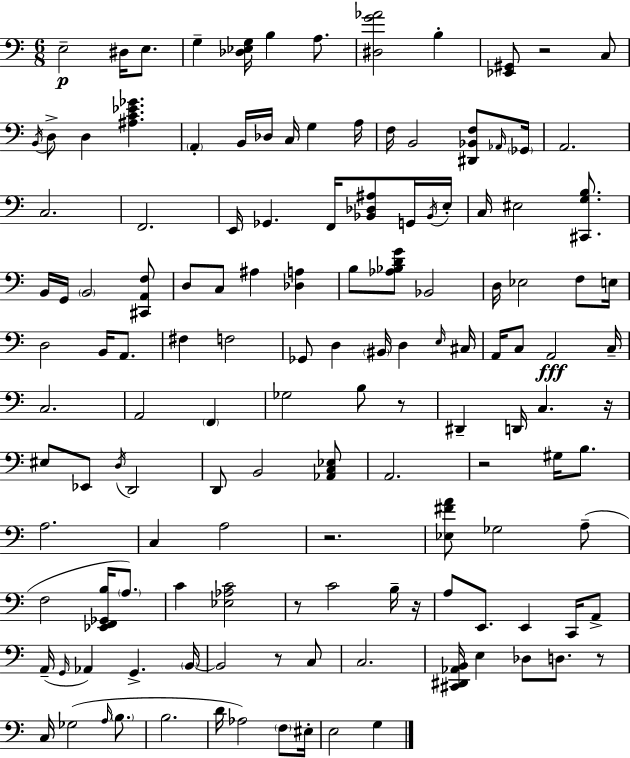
X:1
T:
M:6/8
L:1/8
K:C clef=bass
!p!!tenuto!E,4 ^D,/2 E,3/2 | !tenuto!G,2 [_D,_E,G,]/2 B,2 A,3/2 | [^D,G_A]4 .B,2 | [_E,,^G,,] z4 C, |
{/B,,/2} !accent!D, D,2 [^A,C_E_G]3 | .A,,2 B,,/2 _D,/2 C,/2 G,2 A,/2 | F,/2 B,,4 [^D,,_B,,F,] {_A,,/2} _G,,/2 | A,,6 |
C,6 | F,,6 | E,,/2 _G,,3 F,,/2 [_B,,_D,^A,] =G,,/2 {/_B,,/2} .E,/2 | C,/2 ^E,4 [^C,,G,B,]3/2 |
B,,/2 G,,/2 B,,4 [^C,,A,,F,] | D, C, ^A,2 [_D,=A,]2 | B, [_A,_B,DG] _B,,4 | D,/2 _E,4 F, =E,/2 |
D,4 B,,/2 A,,3/2 | ^F,2 =F,4 | _G,, D,2 ^B,,/2 D,2 {E,/2} ^C,/2 | A,,/2 C, !fff!A,,4 !tenuto!C,/2 |
C,6 | A,,4 F,,2 | _G,4 B, z | !tenuto!^D,,2 =D,,/2 C,3 z/2 |
^E, _E,, {/D,/2} D,,4 | D,, B,,4 [_A,,C,_E,] | A,,6 | z4 ^G,/2 B,3/2 |
A,6 | C,2 A,4 | z6 | [_E,^FA] _G,4 (!tenuto!A, |
F,4 [_E,,F,,_G,,B,]/2 A,3/2) | C2 [_E,_A,C]4 | z C4 !tenuto!B,/2 z/2 | A, E,,3/2 E,,2 C,,/2 !accent!A,, |
(!tenuto!A,,/2 {G,,/2} _A,,2) !accent!G,,3 B,,/2- | B,,4 z C, | C,6 | [^C,,^D,,_A,,B,,]/2 E,2 _D, =D,3/2 z |
C,/2 (_G,4 {A,/2} B,3/2 | B,6 | D/2 _A,4) F, .^E,/2 | E,4 G,2 |]